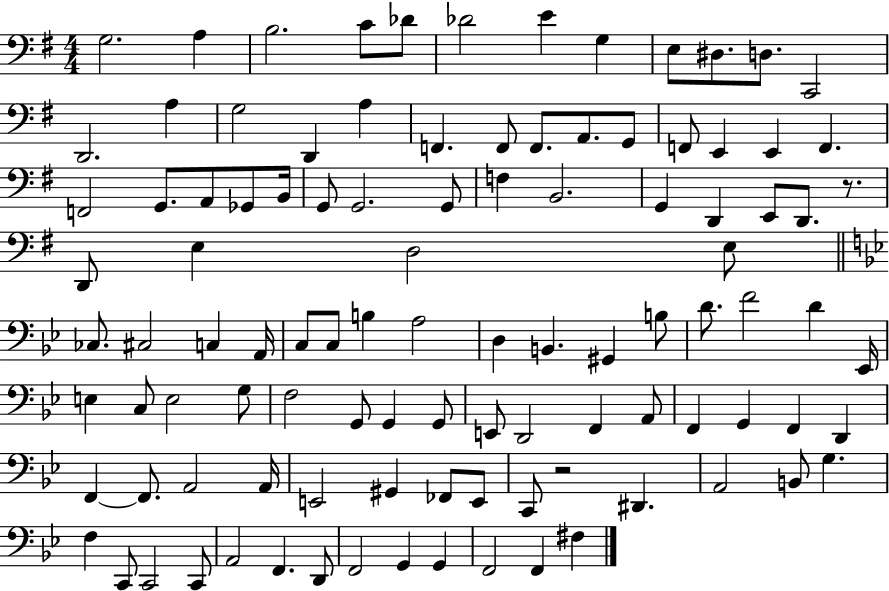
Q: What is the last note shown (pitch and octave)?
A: F#3